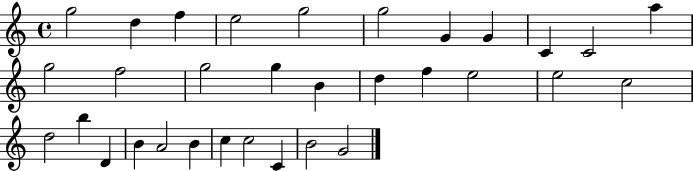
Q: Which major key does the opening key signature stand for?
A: C major